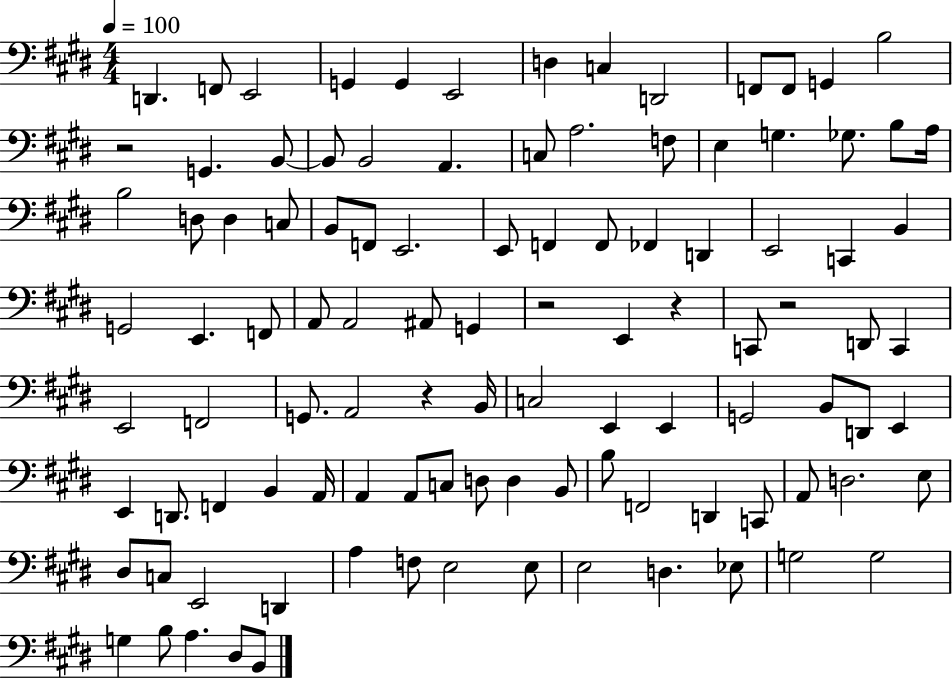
X:1
T:
M:4/4
L:1/8
Q:1/4=100
K:E clef=bass
=D,,3 =F,, E,,4 | =G,,2 =G,,2 E,,4 | =D,2 =C,2 =D,,4 | =F,, =F,, =G,,2 B,4 |
z4 =G,,3 B,,- | B,, B,,4 A,,3 | =C, A,6 =F, | E,2 =G,3 _G,3/2 B, A,/2 |
B,4 =D, =D,2 =C, | B,, =F,, E,,6 | E,, =F,,2 =F,, _F,,2 =D,,2 | E,,4 =C,,2 B,,2 |
=G,,4 E,,3 =F,, | A,, A,,4 ^A,, =G,,2 | z4 E,,2 z2 | =C,, z4 =D,, =C,,2 |
E,,4 =F,,4 | =G,,3/2 A,,4 z2 B,,/2 | =C,4 E,,2 E,,2 | =G,,4 B,, =D,, E,,2 |
E,,2 =D,,3/2 =F,,2 B,,2 A,,/2 | A,,2 A,, =C, =D, =D,2 B,, | B, =F,,4 =D,,2 =C,, | A,, =D,6 E, |
D, =C, E,,4 =D,,2 | A,2 =F, E,4 E, | E,4 =D,3 _E, | =G,4 =G,4 |
=G,2 B, A,3 D, B,, |]